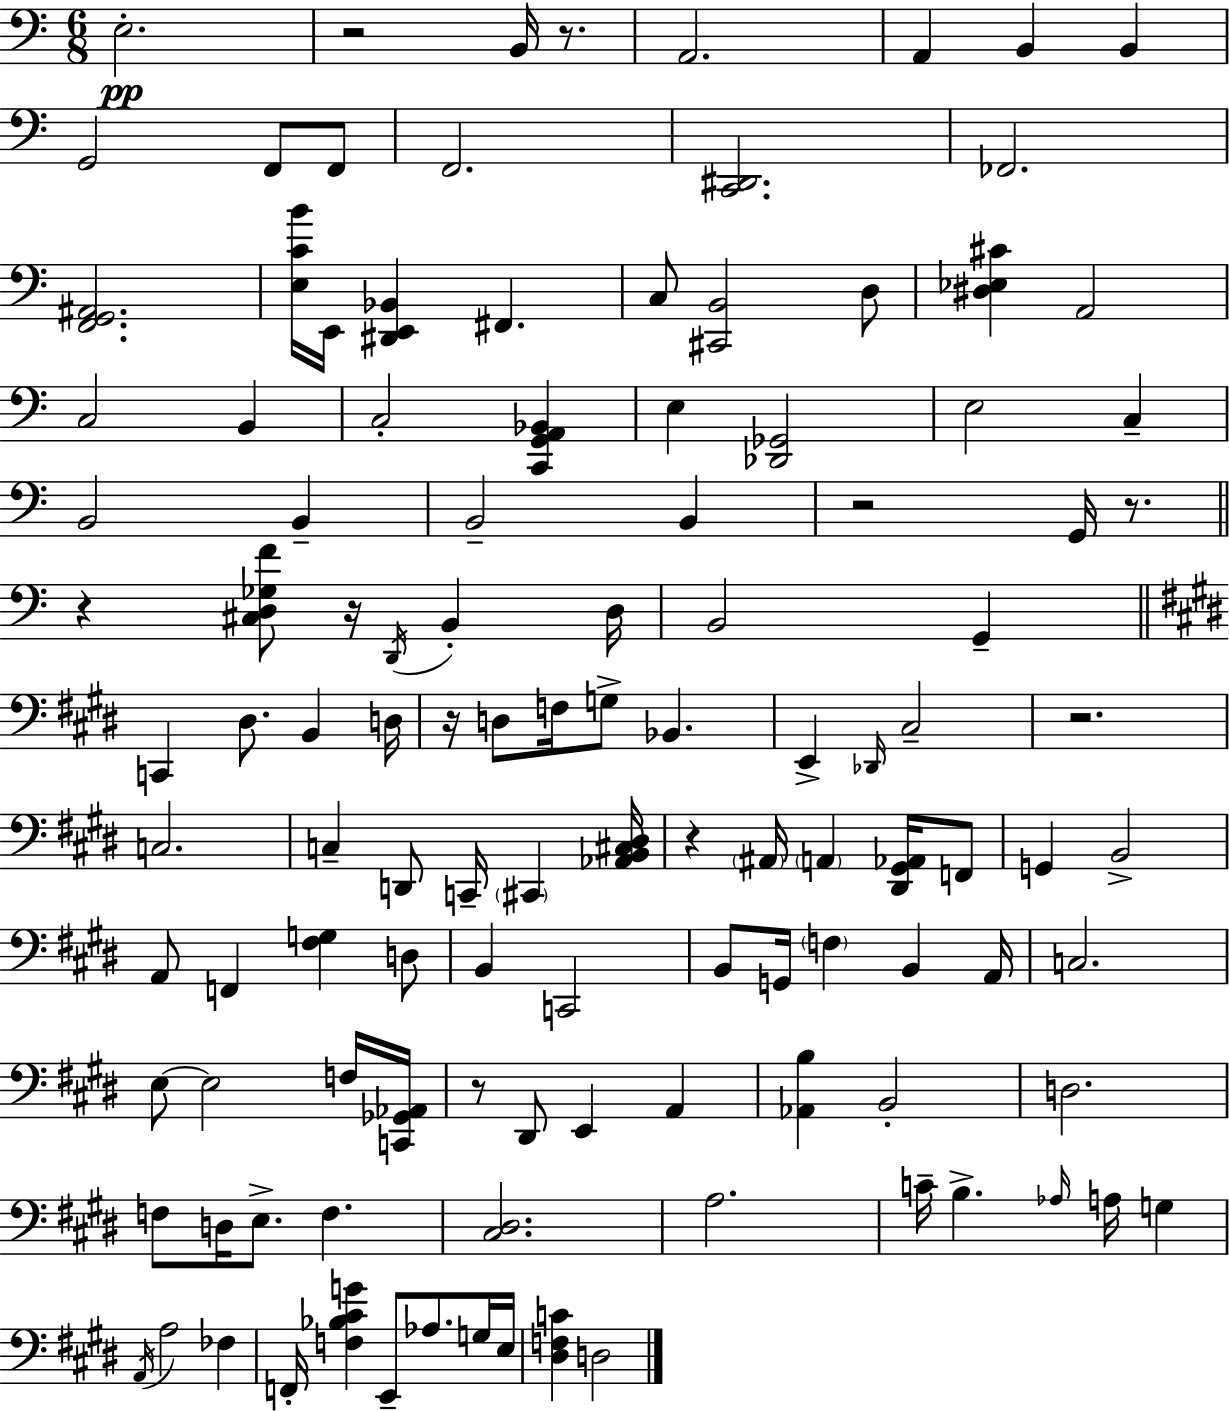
E3/h. R/h B2/s R/e. A2/h. A2/q B2/q B2/q G2/h F2/e F2/e F2/h. [C2,D#2]/h. Fb2/h. [F2,G2,A#2]/h. [E3,C4,B4]/s E2/s [D#2,E2,Bb2]/q F#2/q. C3/e [C#2,B2]/h D3/e [D#3,Eb3,C#4]/q A2/h C3/h B2/q C3/h [C2,G2,A2,Bb2]/q E3/q [Db2,Gb2]/h E3/h C3/q B2/h B2/q B2/h B2/q R/h G2/s R/e. R/q [C#3,D3,Gb3,F4]/e R/s {D2/s} B2/q D3/s B2/h G2/q C2/q D#3/e. B2/q D3/s R/s D3/e F3/s G3/e Bb2/q. E2/q {Db2/s} C#3/h R/h. C3/h. C3/q D2/e C2/s C#2/q [Ab2,B2,C#3,D#3]/s R/q A#2/s A2/q [D#2,G#2,Ab2]/s F2/e G2/q B2/h A2/e F2/q [F#3,G3]/q D3/e B2/q C2/h B2/e G2/s F3/q B2/q A2/s C3/h. E3/e E3/h F3/s [C2,Gb2,Ab2]/s R/e D#2/e E2/q A2/q [Ab2,B3]/q B2/h D3/h. F3/e D3/s E3/e. F3/q. [C#3,D#3]/h. A3/h. C4/s B3/q. {Ab3/s} A3/s G3/q {A2/s} A3/h Fb3/q F2/s [F3,Bb3,C#4,G4]/q E2/e Ab3/e. G3/s E3/s [D#3,F3,C4]/q D3/h